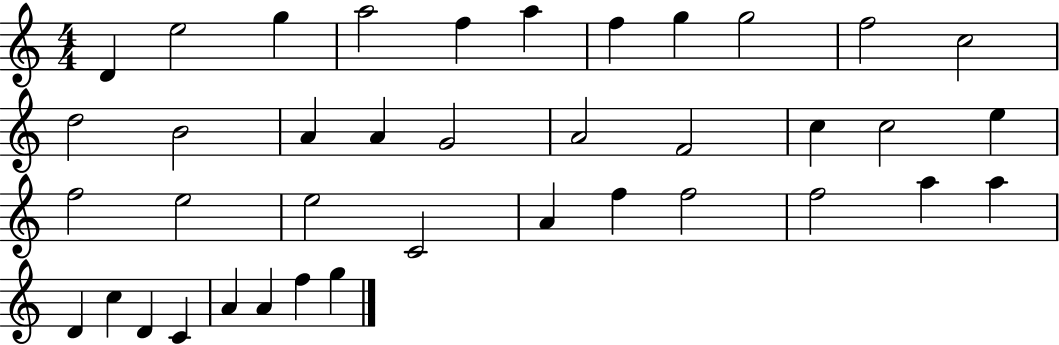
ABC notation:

X:1
T:
M:4/4
L:1/8
K:C
D2 e4 g2 | a4 f2 a2 | f2 g2 g4 | f4 c4 |
d4 B4 | A2 A2 G4 | A4 F4 | c2 c4 e2 |
f4 e4 | e4 C4 | A2 f2 f4 | f4 a2 a2 |
D2 c2 D2 C2 | A2 A2 f2 g2 |]